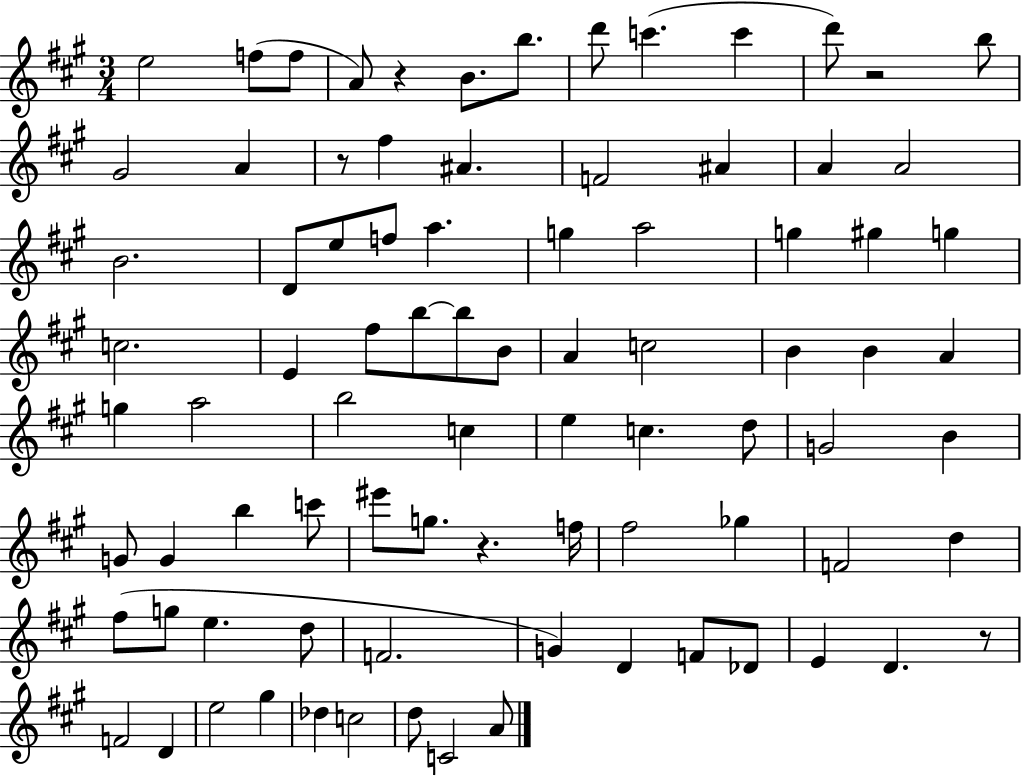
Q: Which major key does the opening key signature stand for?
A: A major